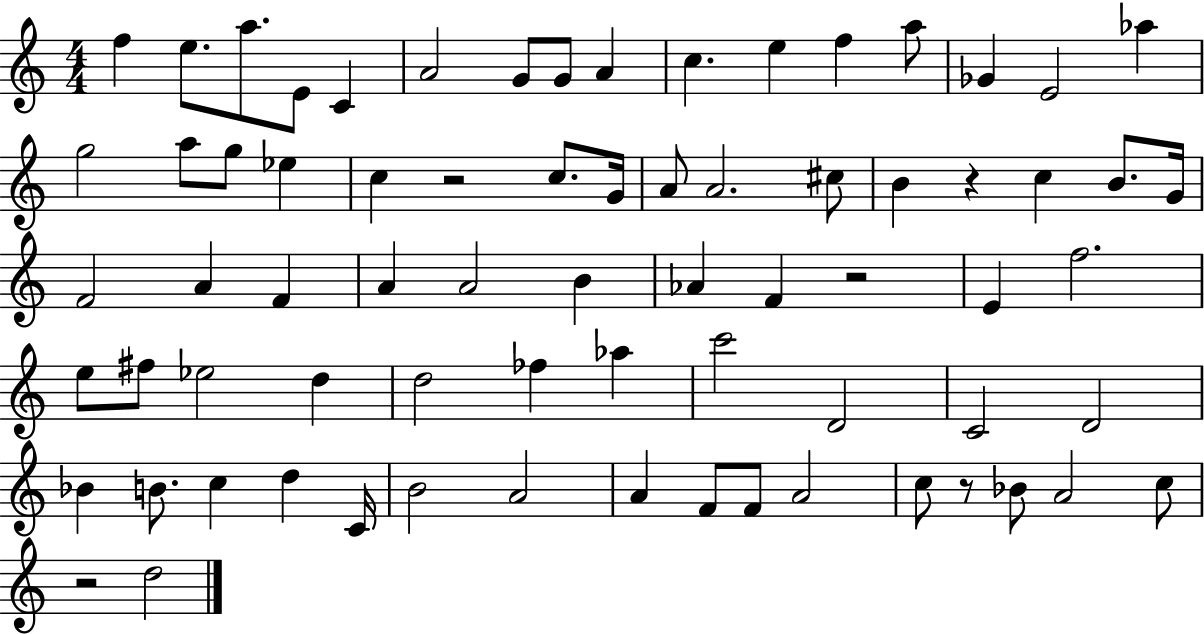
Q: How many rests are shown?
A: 5